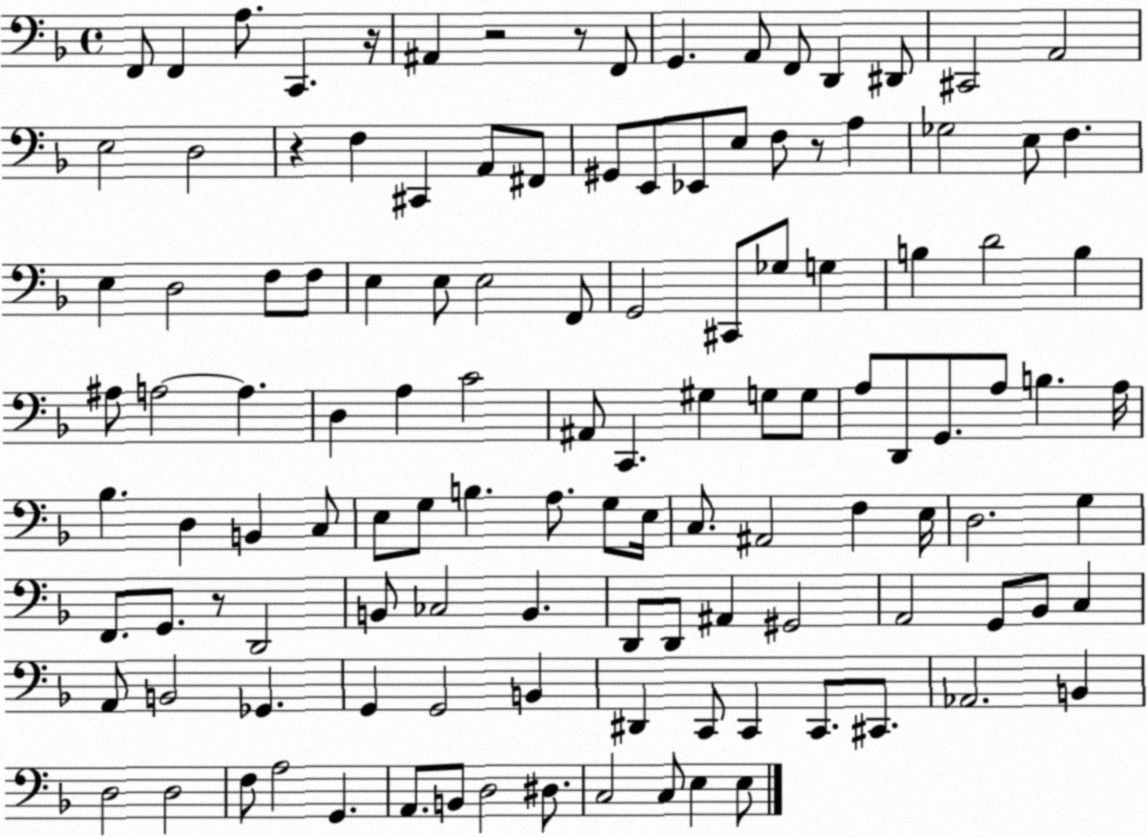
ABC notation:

X:1
T:
M:C
L:1/8
K:F clef=bass
F,, F,,2 A,3/2 C,,3 z/2 | ^A,,2 z4 z F,, | G,,3 A,, F,, D,,2 ^D,, | ^C,,4 A,,4 |
E,4 D,4 | z2 F,2 ^C,,2 A,, ^F,, | ^G,, E,, _E,, =E, F, z A,2 | _G,4 E, F,3 |
E,2 D,4 F, F, | E,2 E, E,4 F,, | G,,4 ^C,, _G, =G,2 | =B,2 D4 =B,2 |
^A, =A,4- =A,3 | D,2 A,2 C4 | ^A,, C,,3 ^G,2 =G, =G, | A, D,, G,,3/2 A, =B,3 A,/2 |
B,3 D,2 =B,,2 C, | E, G, =B,3 A,3/2 G, E,/2 | C,3/2 ^A,,4 F,2 E,/2 | D,6 G,2 |
F,,3/2 G,,3/2 z D,,4 | =B,, _C,4 =B,,3 | D,, D,, ^A,,2 ^G,,4 | A,,4 G,, B,, C,2 |
A,, =B,,4 _G,,3 | G,,2 G,,4 =B,,2 | ^D,,2 C,, C,,2 C,,3/2 ^C,,3/2 | _A,,6 =B,,2 |
D,4 D,4 | F, A,4 G,,3 | A,,3/2 =B,, D,4 ^D,3/2 | C,4 C, E,2 E, |]